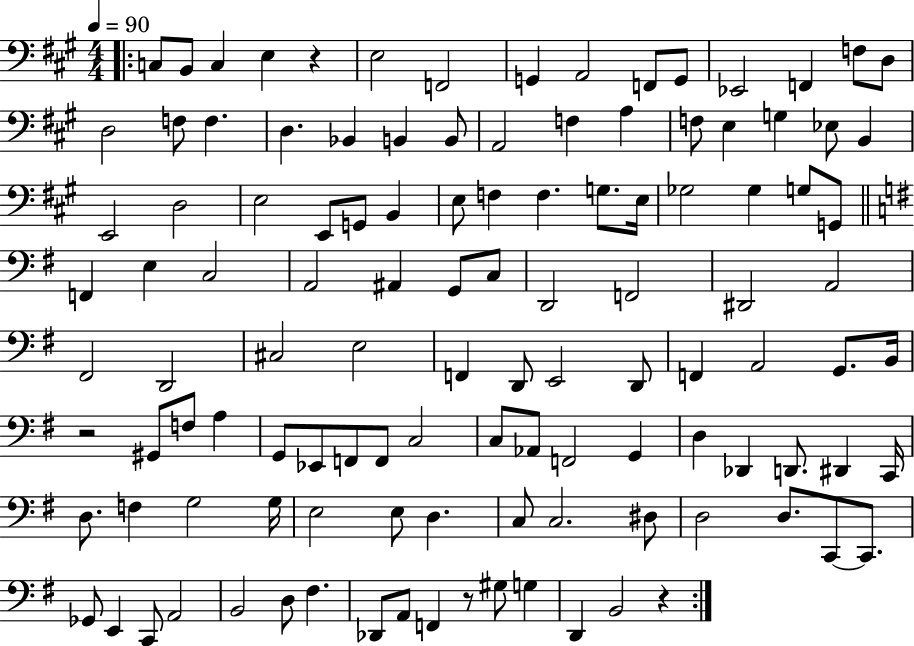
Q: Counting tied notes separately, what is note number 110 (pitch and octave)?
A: G3